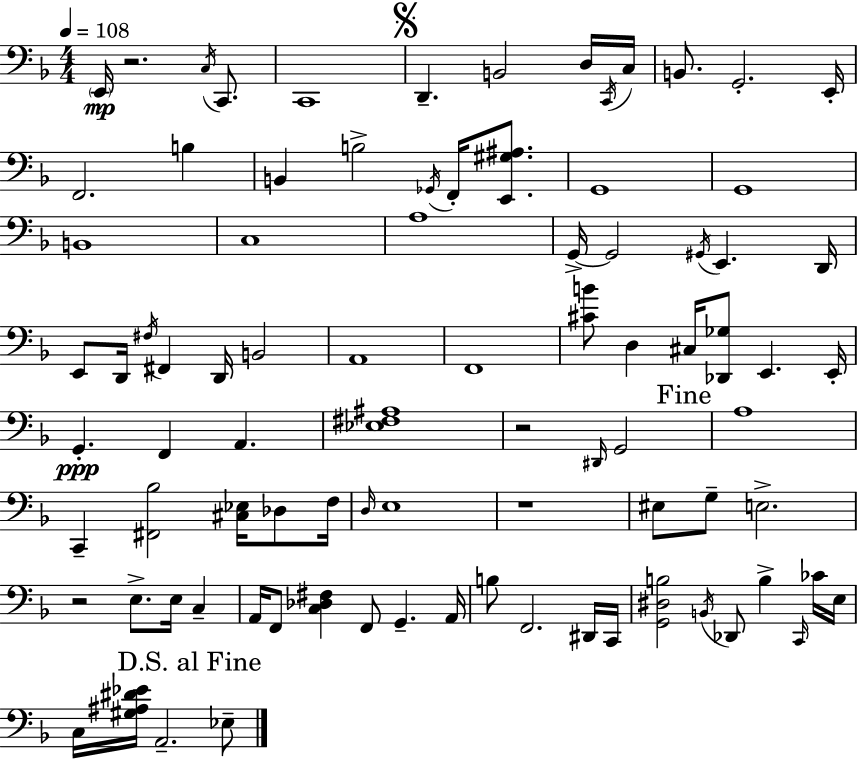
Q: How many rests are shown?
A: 4